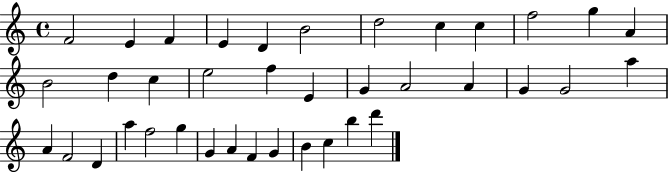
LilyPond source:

{
  \clef treble
  \time 4/4
  \defaultTimeSignature
  \key c \major
  f'2 e'4 f'4 | e'4 d'4 b'2 | d''2 c''4 c''4 | f''2 g''4 a'4 | \break b'2 d''4 c''4 | e''2 f''4 e'4 | g'4 a'2 a'4 | g'4 g'2 a''4 | \break a'4 f'2 d'4 | a''4 f''2 g''4 | g'4 a'4 f'4 g'4 | b'4 c''4 b''4 d'''4 | \break \bar "|."
}